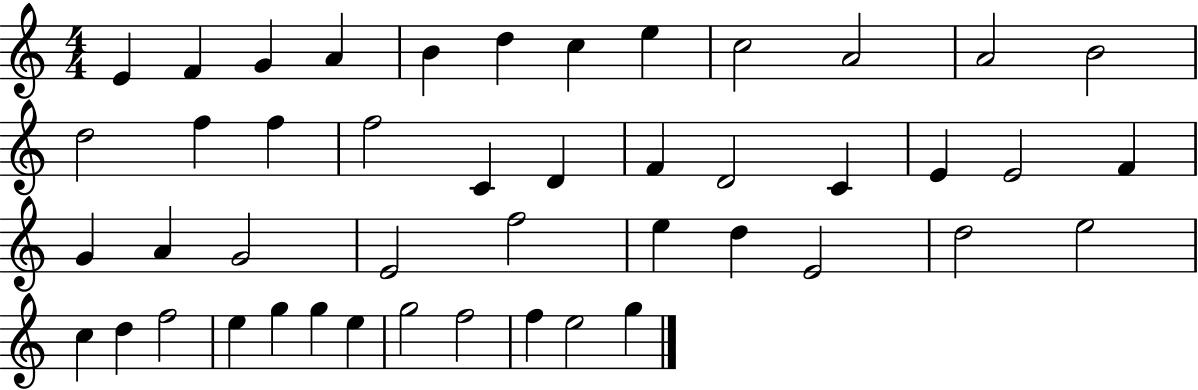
{
  \clef treble
  \numericTimeSignature
  \time 4/4
  \key c \major
  e'4 f'4 g'4 a'4 | b'4 d''4 c''4 e''4 | c''2 a'2 | a'2 b'2 | \break d''2 f''4 f''4 | f''2 c'4 d'4 | f'4 d'2 c'4 | e'4 e'2 f'4 | \break g'4 a'4 g'2 | e'2 f''2 | e''4 d''4 e'2 | d''2 e''2 | \break c''4 d''4 f''2 | e''4 g''4 g''4 e''4 | g''2 f''2 | f''4 e''2 g''4 | \break \bar "|."
}